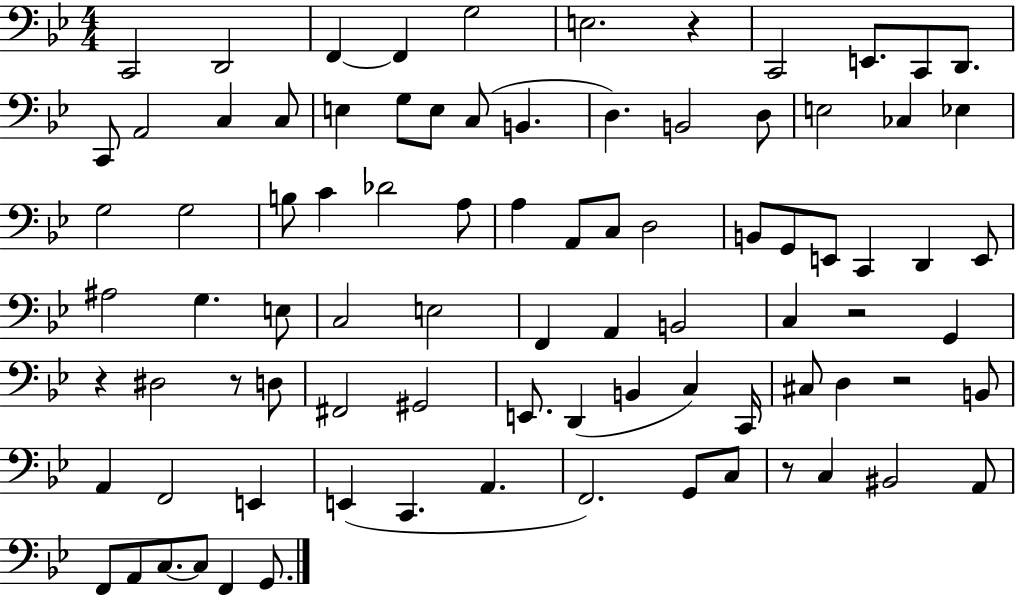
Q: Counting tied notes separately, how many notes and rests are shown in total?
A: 87